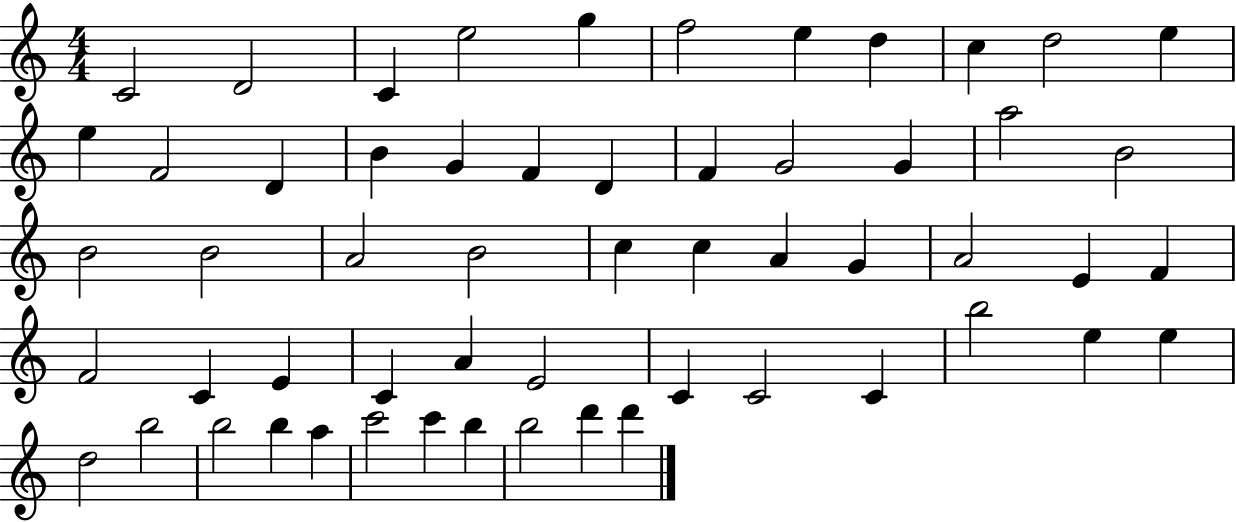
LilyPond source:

{
  \clef treble
  \numericTimeSignature
  \time 4/4
  \key c \major
  c'2 d'2 | c'4 e''2 g''4 | f''2 e''4 d''4 | c''4 d''2 e''4 | \break e''4 f'2 d'4 | b'4 g'4 f'4 d'4 | f'4 g'2 g'4 | a''2 b'2 | \break b'2 b'2 | a'2 b'2 | c''4 c''4 a'4 g'4 | a'2 e'4 f'4 | \break f'2 c'4 e'4 | c'4 a'4 e'2 | c'4 c'2 c'4 | b''2 e''4 e''4 | \break d''2 b''2 | b''2 b''4 a''4 | c'''2 c'''4 b''4 | b''2 d'''4 d'''4 | \break \bar "|."
}